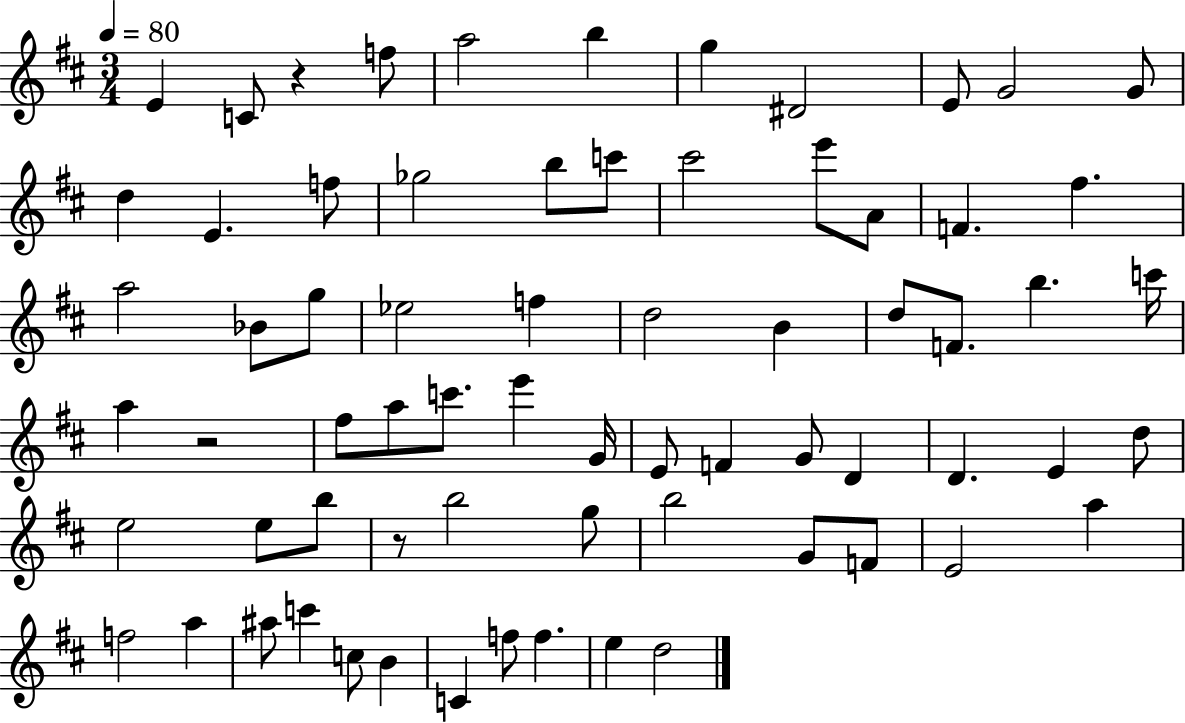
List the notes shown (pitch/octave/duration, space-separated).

E4/q C4/e R/q F5/e A5/h B5/q G5/q D#4/h E4/e G4/h G4/e D5/q E4/q. F5/e Gb5/h B5/e C6/e C#6/h E6/e A4/e F4/q. F#5/q. A5/h Bb4/e G5/e Eb5/h F5/q D5/h B4/q D5/e F4/e. B5/q. C6/s A5/q R/h F#5/e A5/e C6/e. E6/q G4/s E4/e F4/q G4/e D4/q D4/q. E4/q D5/e E5/h E5/e B5/e R/e B5/h G5/e B5/h G4/e F4/e E4/h A5/q F5/h A5/q A#5/e C6/q C5/e B4/q C4/q F5/e F5/q. E5/q D5/h